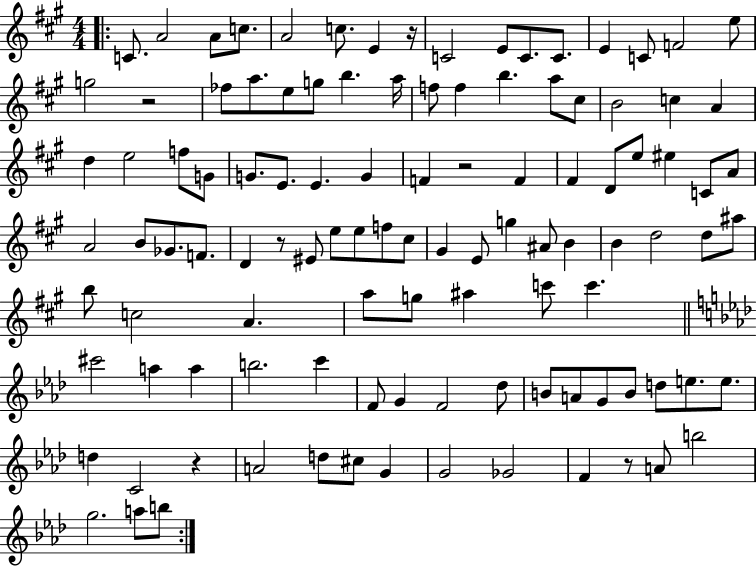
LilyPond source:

{
  \clef treble
  \numericTimeSignature
  \time 4/4
  \key a \major
  \repeat volta 2 { \bar ".|:" c'8. a'2 a'8 c''8. | a'2 c''8. e'4 r16 | c'2 e'8 c'8. c'8. | e'4 c'8 f'2 e''8 | \break g''2 r2 | fes''8 a''8. e''8 g''8 b''4. a''16 | f''8 f''4 b''4. a''8 cis''8 | b'2 c''4 a'4 | \break d''4 e''2 f''8 g'8 | g'8. e'8. e'4. g'4 | f'4 r2 f'4 | fis'4 d'8 e''8 eis''4 c'8 a'8 | \break a'2 b'8 ges'8. f'8. | d'4 r8 eis'8 e''8 e''8 f''8 cis''8 | gis'4 e'8 g''4 ais'8 b'4 | b'4 d''2 d''8 ais''8 | \break b''8 c''2 a'4. | a''8 g''8 ais''4 c'''8 c'''4. | \bar "||" \break \key aes \major cis'''2 a''4 a''4 | b''2. c'''4 | f'8 g'4 f'2 des''8 | b'8 a'8 g'8 b'8 d''8 e''8. e''8. | \break d''4 c'2 r4 | a'2 d''8 cis''8 g'4 | g'2 ges'2 | f'4 r8 a'8 b''2 | \break g''2. a''8 b''8 | }
}